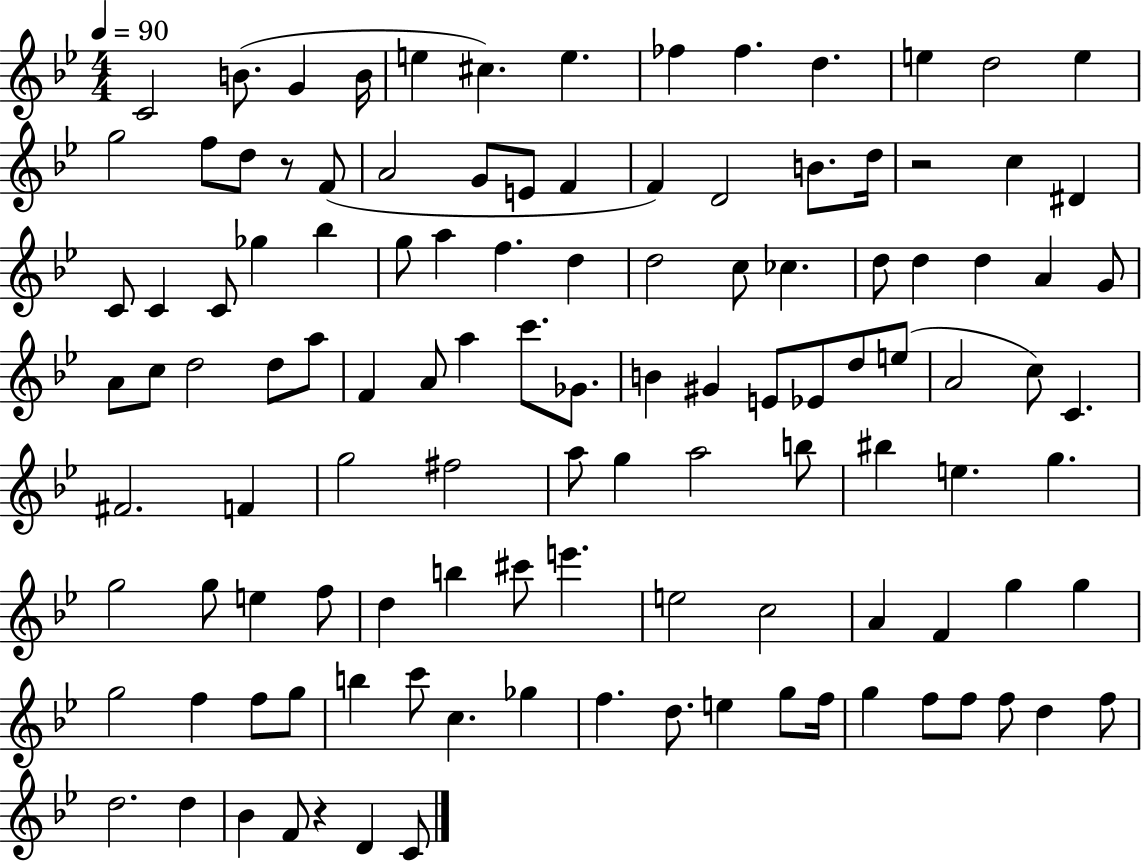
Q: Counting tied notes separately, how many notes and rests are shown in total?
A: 116